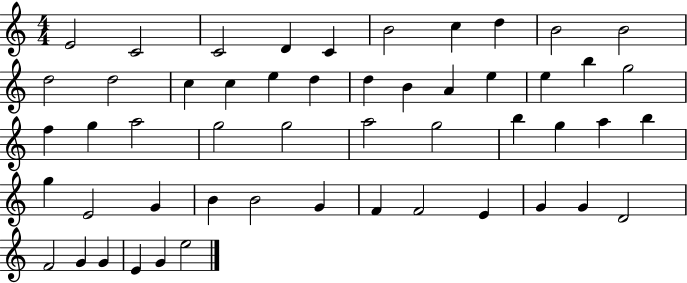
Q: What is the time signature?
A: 4/4